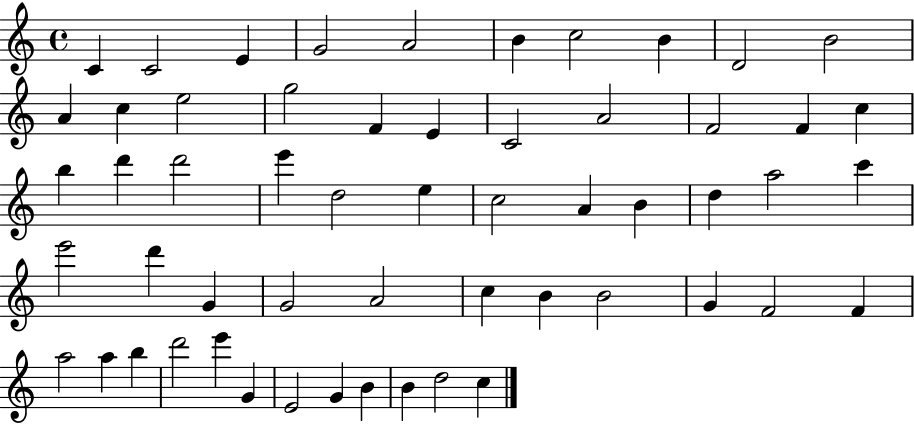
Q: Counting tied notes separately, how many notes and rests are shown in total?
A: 56